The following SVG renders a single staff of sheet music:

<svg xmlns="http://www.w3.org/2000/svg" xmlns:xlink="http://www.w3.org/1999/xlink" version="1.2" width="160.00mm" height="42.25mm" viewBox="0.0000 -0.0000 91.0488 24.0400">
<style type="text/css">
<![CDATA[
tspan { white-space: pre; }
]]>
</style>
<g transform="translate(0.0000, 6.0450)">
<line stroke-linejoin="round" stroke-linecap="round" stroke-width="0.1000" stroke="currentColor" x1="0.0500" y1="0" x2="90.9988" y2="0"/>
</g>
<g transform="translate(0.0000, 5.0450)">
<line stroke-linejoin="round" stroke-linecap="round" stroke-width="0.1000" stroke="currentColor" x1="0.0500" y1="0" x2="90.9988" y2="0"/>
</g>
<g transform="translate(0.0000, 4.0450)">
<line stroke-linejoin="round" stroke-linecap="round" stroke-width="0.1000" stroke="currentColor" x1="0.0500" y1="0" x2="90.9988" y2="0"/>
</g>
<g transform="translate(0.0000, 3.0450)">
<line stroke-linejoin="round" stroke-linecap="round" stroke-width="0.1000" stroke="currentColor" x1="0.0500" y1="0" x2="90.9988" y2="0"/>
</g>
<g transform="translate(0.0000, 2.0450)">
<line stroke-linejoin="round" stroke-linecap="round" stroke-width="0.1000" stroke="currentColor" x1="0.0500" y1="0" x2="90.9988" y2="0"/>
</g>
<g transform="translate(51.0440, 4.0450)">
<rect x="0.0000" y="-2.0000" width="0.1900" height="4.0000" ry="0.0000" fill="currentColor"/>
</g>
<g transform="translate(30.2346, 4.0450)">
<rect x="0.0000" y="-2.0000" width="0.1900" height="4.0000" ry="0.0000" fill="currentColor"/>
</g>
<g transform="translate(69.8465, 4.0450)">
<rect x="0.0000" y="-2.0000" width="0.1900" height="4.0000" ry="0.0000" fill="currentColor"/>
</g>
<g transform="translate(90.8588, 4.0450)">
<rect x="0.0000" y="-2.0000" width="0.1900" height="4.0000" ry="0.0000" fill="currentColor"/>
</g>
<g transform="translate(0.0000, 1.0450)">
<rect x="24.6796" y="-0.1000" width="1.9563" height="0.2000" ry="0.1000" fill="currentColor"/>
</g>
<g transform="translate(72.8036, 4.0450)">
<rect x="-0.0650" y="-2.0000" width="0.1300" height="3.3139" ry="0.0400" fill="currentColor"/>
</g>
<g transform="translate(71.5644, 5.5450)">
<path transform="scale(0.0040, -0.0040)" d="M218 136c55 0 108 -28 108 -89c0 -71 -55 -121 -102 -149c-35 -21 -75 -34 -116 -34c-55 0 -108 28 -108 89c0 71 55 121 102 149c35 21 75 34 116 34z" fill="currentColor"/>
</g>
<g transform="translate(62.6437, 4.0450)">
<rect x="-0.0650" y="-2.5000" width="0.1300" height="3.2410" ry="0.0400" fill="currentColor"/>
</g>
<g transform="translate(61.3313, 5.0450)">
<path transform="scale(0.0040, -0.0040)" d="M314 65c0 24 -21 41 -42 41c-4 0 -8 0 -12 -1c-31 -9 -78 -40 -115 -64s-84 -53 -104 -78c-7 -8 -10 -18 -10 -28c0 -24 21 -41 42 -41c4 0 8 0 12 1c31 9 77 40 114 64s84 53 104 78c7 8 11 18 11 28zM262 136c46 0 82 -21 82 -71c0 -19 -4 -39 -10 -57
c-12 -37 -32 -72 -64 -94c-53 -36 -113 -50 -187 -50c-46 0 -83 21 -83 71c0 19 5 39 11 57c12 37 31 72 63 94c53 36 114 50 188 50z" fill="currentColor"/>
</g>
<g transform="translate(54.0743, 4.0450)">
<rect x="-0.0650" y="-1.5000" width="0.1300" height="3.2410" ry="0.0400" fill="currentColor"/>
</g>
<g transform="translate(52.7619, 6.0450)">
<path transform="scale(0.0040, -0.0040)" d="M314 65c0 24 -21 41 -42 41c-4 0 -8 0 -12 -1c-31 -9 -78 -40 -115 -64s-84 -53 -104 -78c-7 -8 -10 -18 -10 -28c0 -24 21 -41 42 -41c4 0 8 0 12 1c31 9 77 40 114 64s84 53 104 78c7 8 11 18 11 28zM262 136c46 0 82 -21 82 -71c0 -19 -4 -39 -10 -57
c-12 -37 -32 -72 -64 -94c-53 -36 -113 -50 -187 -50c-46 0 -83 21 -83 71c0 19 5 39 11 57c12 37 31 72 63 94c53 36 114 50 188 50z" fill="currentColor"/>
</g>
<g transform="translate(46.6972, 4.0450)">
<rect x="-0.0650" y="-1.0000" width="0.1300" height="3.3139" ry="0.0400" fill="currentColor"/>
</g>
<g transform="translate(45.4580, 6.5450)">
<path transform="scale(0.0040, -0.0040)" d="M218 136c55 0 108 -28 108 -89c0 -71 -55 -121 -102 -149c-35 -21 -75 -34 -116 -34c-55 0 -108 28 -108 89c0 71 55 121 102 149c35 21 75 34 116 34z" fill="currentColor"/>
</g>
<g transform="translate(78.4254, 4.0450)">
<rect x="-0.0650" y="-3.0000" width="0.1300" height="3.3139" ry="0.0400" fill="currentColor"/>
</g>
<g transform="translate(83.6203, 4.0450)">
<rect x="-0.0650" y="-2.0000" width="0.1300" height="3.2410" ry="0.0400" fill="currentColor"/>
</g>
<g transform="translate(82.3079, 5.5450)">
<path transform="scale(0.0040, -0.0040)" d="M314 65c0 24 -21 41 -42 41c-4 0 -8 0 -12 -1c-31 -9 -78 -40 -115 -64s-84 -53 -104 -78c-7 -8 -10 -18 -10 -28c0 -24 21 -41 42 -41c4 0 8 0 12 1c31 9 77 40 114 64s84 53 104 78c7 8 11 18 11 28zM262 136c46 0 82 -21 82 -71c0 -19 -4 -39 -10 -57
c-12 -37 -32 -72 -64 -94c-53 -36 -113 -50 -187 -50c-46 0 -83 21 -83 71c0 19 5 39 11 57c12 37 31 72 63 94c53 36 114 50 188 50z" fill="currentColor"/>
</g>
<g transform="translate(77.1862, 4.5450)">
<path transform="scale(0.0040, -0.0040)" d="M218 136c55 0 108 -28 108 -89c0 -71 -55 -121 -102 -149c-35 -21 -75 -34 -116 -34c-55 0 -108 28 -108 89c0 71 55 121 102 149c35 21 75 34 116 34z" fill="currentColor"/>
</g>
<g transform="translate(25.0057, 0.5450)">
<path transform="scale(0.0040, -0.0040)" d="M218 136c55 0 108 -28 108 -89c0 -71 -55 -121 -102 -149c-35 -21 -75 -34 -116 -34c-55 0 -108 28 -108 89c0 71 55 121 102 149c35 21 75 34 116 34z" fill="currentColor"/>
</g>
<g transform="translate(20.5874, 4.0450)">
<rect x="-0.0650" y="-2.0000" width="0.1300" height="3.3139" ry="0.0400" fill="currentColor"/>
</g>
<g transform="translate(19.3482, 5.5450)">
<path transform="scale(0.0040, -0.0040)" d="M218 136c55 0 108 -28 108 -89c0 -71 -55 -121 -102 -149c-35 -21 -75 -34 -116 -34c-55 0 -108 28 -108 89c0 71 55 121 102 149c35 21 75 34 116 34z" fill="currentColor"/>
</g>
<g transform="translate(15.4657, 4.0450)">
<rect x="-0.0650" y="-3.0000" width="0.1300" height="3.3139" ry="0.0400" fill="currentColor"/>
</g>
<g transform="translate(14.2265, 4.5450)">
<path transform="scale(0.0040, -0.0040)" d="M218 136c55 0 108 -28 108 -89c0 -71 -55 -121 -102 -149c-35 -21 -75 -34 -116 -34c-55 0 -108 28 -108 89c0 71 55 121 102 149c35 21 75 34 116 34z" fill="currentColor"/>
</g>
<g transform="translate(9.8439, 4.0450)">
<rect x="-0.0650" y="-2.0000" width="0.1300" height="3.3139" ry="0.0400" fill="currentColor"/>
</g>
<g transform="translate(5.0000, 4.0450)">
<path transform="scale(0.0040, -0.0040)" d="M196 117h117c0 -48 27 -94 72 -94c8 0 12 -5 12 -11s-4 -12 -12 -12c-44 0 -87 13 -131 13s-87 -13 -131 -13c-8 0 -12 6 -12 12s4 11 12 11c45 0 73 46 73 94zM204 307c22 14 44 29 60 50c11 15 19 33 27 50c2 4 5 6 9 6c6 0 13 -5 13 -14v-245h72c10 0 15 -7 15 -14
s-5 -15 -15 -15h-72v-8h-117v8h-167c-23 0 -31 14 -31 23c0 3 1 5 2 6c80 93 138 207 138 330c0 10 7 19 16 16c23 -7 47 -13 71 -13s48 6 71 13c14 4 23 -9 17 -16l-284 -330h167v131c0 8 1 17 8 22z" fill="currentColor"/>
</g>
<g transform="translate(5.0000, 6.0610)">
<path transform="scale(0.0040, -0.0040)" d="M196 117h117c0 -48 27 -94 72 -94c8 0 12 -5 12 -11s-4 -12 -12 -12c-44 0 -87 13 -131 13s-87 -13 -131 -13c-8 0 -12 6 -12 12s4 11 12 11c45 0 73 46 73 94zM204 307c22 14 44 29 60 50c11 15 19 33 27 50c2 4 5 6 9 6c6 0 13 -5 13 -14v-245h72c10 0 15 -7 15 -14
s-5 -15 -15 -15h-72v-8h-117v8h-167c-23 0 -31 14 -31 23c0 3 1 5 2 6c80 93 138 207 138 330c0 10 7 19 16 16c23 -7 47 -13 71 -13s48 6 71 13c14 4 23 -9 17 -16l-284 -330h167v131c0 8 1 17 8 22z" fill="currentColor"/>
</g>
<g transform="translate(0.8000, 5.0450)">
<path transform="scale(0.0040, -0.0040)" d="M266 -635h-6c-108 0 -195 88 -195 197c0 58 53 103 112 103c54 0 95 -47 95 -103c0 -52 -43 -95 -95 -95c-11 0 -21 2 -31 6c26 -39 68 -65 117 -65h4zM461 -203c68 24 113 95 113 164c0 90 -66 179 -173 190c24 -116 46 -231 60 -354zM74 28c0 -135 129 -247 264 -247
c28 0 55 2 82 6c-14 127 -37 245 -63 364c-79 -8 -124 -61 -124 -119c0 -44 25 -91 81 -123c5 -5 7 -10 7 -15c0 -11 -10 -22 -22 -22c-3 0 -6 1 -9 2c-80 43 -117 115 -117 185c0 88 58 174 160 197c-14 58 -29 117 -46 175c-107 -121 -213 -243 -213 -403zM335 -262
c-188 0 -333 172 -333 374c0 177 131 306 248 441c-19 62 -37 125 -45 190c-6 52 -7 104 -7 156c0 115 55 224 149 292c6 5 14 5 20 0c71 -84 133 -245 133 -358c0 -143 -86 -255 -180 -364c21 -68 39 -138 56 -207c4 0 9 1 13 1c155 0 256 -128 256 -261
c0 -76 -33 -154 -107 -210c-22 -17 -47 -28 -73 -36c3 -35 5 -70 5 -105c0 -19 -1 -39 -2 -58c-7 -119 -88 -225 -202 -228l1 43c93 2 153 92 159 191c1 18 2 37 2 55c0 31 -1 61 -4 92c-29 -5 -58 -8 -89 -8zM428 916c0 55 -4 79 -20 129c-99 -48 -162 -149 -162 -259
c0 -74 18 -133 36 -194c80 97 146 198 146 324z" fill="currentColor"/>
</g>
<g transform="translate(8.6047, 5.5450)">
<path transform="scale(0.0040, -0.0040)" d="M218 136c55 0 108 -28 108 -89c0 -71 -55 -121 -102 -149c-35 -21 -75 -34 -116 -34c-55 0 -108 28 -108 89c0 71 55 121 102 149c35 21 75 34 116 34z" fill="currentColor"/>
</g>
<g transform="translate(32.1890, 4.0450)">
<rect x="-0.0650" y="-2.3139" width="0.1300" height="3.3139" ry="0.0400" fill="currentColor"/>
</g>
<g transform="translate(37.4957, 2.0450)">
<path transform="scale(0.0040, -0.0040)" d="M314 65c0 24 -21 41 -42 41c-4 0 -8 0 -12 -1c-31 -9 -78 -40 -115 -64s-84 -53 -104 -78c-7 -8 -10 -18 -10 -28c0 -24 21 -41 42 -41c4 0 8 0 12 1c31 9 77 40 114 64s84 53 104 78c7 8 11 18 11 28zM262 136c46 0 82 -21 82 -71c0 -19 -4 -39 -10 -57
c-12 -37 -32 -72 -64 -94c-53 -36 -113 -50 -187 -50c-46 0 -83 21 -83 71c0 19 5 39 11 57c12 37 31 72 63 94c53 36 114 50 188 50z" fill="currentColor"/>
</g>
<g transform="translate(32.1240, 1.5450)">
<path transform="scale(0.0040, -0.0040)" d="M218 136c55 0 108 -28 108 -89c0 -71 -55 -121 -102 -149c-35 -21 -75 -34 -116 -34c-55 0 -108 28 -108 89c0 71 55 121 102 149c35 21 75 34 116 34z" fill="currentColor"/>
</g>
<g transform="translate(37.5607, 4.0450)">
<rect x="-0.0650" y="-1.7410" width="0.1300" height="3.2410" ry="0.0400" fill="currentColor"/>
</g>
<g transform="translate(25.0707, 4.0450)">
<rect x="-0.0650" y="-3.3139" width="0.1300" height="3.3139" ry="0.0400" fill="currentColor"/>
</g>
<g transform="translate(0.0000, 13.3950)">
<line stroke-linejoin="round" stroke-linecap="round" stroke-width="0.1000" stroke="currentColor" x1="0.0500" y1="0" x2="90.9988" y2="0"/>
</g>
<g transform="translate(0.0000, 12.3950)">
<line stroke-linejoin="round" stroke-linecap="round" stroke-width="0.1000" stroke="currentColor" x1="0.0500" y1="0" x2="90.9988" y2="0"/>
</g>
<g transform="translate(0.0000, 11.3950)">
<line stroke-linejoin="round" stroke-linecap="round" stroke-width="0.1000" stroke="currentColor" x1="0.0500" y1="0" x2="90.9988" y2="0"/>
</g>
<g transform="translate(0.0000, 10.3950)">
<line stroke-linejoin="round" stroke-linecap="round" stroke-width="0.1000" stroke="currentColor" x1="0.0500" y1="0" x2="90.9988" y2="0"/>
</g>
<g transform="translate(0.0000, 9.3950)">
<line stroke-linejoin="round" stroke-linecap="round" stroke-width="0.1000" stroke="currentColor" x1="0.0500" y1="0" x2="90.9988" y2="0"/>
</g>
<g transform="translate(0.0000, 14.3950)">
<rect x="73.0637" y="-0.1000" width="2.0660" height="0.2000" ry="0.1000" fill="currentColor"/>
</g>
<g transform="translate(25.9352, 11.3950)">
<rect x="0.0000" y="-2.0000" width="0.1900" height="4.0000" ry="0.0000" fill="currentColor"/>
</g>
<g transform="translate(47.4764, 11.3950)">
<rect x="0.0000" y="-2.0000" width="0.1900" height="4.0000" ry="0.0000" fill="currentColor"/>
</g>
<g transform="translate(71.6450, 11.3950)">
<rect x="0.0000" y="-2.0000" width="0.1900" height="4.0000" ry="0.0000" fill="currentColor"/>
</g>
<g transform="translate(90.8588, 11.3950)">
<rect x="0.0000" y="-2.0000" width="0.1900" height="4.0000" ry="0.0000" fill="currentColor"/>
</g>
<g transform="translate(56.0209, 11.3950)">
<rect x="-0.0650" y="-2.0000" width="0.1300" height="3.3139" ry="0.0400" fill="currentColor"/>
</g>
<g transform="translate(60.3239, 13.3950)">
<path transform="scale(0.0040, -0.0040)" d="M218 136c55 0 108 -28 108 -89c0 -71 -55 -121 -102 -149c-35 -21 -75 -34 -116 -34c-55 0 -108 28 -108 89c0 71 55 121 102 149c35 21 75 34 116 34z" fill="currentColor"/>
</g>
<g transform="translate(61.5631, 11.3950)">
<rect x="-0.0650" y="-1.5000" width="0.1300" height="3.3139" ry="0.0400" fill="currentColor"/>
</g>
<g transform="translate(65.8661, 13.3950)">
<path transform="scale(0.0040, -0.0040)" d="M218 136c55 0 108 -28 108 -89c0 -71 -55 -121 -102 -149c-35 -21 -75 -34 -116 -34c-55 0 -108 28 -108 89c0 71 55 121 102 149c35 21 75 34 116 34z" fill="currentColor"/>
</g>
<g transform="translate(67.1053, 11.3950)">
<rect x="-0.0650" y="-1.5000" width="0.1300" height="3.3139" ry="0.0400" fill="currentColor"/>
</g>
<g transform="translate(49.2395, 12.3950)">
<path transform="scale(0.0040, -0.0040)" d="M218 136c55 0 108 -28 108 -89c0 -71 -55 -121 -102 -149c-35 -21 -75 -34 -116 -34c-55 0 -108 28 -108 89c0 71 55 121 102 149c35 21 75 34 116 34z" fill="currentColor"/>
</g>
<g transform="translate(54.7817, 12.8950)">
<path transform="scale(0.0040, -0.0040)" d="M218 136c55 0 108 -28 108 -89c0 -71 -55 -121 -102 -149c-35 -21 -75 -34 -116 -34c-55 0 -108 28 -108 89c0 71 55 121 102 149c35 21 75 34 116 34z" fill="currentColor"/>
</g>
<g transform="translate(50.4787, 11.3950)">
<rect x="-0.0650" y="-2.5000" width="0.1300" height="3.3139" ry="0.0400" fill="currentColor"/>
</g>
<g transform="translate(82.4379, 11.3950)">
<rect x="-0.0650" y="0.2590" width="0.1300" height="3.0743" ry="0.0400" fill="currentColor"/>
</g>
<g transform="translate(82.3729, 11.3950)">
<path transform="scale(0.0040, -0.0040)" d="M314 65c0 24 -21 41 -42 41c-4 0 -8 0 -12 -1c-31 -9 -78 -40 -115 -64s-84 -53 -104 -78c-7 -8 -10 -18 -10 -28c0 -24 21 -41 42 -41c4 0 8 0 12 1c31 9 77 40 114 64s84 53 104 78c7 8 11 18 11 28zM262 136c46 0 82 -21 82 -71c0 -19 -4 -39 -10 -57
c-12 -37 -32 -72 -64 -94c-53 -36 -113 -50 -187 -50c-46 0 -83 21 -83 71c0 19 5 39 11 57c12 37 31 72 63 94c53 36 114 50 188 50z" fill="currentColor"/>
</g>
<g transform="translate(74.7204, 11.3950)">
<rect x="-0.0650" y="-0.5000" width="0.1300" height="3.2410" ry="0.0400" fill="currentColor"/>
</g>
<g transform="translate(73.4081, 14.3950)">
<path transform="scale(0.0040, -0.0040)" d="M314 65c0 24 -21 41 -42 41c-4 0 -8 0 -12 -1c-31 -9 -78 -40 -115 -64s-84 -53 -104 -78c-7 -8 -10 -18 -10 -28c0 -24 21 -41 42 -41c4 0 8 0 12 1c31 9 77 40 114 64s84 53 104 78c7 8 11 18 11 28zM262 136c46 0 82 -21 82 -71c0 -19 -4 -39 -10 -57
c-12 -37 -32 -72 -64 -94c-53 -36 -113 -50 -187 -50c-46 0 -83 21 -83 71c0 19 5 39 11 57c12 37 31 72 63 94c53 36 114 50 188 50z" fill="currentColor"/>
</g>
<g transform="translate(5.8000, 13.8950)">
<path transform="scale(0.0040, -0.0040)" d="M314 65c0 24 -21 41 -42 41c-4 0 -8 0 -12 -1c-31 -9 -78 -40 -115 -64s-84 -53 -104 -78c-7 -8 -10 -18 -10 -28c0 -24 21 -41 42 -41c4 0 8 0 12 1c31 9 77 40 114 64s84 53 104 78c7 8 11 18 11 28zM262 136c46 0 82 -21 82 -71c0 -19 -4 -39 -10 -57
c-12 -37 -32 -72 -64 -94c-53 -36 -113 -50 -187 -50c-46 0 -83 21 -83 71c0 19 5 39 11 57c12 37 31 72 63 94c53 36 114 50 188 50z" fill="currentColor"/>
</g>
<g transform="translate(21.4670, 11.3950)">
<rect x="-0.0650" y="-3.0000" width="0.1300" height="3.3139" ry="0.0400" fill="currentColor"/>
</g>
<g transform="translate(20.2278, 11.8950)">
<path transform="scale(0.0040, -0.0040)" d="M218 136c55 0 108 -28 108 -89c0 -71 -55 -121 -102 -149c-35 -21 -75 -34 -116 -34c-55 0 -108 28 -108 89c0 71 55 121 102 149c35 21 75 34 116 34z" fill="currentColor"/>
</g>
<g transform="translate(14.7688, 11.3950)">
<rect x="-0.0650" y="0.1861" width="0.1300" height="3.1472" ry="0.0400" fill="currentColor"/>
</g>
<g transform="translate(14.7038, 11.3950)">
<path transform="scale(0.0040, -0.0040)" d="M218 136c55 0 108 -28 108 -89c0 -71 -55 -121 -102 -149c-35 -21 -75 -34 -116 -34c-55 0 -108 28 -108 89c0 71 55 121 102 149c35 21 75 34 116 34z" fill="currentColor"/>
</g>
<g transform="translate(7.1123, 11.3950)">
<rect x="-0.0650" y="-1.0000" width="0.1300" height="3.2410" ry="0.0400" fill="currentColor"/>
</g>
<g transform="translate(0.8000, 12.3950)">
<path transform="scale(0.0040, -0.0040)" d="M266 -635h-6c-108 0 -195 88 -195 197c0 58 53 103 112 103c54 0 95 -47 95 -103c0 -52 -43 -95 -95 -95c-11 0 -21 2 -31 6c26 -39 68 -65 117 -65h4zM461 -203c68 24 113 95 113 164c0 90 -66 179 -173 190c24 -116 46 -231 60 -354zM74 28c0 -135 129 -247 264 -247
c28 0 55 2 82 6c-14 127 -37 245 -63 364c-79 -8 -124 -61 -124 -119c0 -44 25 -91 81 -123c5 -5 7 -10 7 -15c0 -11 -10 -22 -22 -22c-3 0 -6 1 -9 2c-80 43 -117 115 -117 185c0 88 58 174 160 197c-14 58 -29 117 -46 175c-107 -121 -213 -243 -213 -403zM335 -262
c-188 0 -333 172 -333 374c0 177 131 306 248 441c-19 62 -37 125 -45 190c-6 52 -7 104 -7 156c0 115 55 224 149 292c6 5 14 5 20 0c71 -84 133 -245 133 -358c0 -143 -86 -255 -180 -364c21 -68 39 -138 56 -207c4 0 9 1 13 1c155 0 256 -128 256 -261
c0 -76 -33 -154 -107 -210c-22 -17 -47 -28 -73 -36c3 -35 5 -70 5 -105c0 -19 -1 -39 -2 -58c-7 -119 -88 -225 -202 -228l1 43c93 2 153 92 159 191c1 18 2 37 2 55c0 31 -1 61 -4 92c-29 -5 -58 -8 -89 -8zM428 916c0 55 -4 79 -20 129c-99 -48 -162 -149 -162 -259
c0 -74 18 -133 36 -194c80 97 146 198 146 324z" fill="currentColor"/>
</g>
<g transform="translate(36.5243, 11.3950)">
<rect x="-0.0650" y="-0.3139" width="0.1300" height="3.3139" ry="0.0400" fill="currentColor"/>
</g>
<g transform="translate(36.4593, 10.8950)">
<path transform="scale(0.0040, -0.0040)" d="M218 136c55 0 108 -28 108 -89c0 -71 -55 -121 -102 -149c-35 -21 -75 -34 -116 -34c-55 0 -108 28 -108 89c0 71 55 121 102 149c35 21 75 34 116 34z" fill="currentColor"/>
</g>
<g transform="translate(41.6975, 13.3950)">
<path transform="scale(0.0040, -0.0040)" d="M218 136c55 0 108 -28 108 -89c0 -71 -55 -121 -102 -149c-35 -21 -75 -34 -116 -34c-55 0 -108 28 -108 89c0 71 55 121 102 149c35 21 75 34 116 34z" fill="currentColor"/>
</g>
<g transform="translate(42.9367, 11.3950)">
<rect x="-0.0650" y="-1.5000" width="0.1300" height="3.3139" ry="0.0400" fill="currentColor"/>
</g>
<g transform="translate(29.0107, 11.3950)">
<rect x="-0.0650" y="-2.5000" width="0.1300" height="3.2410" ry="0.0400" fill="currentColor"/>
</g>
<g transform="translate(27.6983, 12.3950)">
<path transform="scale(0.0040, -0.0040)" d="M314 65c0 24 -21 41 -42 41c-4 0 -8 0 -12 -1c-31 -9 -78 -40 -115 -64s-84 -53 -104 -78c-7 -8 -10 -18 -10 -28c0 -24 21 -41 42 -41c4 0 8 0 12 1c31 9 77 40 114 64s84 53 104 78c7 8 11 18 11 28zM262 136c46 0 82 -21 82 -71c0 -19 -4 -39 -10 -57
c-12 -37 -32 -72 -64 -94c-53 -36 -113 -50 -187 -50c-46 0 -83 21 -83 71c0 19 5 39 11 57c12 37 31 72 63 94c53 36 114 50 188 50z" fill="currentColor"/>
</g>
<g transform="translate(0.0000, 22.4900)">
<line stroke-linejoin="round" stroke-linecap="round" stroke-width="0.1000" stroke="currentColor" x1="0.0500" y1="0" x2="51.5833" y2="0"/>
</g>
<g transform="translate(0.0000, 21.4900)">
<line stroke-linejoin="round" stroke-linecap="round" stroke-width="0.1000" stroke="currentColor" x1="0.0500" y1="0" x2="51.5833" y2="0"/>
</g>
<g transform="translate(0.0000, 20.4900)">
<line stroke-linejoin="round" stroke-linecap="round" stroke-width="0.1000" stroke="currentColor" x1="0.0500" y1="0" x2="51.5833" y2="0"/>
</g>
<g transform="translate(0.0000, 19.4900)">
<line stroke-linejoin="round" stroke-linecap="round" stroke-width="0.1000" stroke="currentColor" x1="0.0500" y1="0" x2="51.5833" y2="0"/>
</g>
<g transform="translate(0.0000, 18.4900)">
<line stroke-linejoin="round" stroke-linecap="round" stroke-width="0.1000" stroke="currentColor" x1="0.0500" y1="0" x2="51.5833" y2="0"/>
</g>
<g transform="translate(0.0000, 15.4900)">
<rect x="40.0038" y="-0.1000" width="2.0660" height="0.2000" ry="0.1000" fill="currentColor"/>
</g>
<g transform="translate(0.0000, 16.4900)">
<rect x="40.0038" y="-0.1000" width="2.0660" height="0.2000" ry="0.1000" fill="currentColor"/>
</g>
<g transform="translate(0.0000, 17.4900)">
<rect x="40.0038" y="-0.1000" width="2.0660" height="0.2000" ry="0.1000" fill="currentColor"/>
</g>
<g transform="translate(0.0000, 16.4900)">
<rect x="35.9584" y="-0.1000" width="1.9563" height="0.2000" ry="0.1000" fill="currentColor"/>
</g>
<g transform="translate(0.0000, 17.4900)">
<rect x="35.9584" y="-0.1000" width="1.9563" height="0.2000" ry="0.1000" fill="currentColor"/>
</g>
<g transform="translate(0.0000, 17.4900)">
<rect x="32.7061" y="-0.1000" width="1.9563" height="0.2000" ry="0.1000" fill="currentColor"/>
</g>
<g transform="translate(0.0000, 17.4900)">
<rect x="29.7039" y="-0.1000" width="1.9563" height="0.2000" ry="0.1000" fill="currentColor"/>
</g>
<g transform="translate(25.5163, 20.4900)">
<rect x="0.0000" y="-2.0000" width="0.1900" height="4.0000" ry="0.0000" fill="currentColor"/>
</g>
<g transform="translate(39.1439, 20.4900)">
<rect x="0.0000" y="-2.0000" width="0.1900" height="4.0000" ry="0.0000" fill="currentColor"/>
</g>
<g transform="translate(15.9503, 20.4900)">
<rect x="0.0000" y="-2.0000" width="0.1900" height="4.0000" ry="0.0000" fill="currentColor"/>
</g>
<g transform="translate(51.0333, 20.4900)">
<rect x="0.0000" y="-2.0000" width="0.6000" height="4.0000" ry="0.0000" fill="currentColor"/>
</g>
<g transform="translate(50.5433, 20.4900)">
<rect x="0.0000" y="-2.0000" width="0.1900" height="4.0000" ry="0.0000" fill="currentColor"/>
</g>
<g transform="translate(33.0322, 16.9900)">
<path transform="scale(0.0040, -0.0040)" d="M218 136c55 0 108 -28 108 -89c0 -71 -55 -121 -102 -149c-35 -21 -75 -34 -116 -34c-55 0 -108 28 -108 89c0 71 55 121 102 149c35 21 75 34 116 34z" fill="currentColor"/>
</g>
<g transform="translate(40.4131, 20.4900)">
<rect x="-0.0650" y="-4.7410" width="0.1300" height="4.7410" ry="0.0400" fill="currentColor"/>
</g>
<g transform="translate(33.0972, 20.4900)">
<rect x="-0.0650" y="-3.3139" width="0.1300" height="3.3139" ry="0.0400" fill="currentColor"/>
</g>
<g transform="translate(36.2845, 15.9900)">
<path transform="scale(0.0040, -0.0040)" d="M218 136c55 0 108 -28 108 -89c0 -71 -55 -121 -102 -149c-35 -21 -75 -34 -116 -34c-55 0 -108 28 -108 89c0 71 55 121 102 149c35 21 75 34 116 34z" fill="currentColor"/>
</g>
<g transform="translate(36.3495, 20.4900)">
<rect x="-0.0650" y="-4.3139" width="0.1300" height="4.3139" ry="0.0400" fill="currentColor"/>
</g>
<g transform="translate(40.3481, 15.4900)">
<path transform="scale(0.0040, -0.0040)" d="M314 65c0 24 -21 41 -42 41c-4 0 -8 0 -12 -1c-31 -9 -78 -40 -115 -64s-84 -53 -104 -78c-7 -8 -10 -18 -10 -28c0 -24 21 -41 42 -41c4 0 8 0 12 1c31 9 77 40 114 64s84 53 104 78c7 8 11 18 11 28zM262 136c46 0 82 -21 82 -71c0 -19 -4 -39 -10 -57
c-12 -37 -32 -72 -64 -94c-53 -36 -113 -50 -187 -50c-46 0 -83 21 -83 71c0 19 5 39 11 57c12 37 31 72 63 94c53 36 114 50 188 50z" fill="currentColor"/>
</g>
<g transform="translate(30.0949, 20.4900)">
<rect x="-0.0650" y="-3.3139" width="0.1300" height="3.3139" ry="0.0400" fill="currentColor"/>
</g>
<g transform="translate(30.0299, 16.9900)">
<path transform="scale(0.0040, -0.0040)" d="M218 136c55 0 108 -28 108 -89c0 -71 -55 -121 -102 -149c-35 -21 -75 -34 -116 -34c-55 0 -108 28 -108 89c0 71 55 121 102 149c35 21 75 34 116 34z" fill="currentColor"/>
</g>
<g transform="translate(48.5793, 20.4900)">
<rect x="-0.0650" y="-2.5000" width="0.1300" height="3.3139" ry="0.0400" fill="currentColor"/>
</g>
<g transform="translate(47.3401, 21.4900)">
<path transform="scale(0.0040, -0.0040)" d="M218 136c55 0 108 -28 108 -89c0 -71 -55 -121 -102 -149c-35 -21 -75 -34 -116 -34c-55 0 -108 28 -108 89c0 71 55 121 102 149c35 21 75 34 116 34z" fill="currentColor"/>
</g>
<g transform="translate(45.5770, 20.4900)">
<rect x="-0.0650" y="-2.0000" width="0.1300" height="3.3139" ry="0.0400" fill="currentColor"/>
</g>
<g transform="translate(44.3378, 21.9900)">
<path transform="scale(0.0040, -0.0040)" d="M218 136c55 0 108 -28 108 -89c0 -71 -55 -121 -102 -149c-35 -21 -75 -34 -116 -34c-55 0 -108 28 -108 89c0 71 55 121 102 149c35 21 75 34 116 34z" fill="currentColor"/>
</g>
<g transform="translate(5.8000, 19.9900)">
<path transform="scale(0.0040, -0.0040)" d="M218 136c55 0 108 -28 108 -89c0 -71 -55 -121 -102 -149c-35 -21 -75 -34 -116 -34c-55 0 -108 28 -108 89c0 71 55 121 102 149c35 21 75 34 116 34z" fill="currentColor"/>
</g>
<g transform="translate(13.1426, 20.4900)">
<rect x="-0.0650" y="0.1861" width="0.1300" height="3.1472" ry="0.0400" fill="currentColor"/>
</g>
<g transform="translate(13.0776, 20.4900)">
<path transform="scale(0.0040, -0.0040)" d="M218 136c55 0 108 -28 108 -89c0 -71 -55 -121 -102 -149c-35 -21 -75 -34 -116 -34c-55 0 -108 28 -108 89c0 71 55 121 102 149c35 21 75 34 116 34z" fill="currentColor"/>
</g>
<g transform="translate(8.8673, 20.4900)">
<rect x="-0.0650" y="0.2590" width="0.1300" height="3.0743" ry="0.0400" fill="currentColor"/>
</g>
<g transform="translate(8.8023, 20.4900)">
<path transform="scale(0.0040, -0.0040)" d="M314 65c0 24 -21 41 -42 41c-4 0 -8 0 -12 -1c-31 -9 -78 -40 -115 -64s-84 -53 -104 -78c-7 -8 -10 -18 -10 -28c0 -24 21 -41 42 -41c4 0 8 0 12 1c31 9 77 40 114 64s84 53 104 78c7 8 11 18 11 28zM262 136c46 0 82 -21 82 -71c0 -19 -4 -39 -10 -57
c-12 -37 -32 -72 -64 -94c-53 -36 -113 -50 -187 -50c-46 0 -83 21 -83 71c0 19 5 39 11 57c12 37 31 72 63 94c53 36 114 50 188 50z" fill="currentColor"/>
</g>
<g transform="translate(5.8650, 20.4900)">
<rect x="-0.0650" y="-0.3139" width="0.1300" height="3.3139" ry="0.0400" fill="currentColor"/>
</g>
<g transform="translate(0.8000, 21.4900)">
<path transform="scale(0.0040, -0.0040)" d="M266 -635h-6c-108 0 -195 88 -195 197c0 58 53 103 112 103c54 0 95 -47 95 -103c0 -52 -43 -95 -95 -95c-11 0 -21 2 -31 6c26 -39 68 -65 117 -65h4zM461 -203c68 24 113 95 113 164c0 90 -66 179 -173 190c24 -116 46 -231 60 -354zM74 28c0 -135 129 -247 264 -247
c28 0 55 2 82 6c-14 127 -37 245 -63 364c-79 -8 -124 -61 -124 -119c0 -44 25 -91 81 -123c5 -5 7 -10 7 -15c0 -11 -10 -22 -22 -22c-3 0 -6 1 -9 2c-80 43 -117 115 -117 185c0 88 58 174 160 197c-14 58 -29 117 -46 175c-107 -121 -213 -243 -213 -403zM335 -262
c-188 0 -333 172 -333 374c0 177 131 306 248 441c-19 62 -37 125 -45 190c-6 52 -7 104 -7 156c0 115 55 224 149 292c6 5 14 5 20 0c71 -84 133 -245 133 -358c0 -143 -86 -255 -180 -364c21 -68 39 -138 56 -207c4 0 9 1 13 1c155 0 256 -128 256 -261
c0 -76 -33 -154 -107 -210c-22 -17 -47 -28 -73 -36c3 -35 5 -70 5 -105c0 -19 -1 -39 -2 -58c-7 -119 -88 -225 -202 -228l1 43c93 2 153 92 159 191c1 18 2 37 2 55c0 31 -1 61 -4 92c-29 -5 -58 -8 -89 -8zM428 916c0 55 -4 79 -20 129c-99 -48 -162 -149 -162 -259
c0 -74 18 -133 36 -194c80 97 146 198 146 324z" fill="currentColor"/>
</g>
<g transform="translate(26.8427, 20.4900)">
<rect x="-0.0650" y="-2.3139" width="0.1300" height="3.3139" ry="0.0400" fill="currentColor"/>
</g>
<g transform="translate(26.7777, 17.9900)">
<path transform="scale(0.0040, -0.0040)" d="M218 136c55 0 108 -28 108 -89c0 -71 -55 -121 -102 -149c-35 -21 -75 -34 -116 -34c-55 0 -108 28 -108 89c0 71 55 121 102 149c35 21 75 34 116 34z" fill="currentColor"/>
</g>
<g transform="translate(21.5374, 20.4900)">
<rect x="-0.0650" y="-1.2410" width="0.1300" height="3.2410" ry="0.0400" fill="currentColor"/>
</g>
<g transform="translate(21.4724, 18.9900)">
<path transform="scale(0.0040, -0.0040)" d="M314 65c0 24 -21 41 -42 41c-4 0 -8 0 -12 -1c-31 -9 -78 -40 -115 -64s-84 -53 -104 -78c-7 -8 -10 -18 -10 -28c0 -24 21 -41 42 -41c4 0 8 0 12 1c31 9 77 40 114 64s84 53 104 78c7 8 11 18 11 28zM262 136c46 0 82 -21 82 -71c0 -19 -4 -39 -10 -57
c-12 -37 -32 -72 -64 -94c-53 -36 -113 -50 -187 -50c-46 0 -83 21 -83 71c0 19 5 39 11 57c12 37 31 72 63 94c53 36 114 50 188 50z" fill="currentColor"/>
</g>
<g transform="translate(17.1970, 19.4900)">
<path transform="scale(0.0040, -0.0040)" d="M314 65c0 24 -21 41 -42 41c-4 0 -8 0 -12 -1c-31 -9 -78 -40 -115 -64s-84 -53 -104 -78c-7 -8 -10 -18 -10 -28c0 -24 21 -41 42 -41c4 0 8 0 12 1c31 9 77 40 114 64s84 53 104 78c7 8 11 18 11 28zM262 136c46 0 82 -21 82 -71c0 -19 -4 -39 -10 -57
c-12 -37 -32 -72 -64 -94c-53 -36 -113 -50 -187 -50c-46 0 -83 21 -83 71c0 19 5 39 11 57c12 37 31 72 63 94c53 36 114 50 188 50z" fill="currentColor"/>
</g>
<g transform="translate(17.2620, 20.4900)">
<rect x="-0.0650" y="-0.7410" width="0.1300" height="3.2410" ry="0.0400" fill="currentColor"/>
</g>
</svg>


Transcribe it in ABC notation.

X:1
T:
M:4/4
L:1/8
K:C
F2 A2 F2 b2 | g2 f4 D2 | E4 G4 | F2 A2 F4 |
D4 B2 A2 | G4 c2 E2 | G2 F2 E2 E2 | C4 B4 |
c2 B4 B2 | d4 e4 | g2 b2 b2 d'2 | e'4 F2 G2 |]